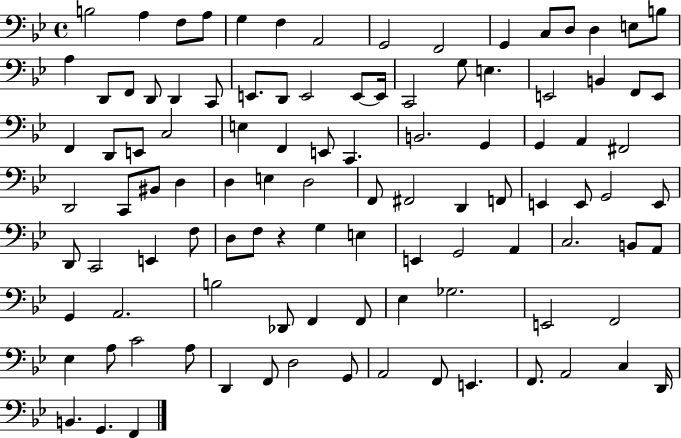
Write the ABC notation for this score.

X:1
T:
M:C
L:1/8
K:Bb clef=bass
=B,4 A,2 F, A, | G,2 F,2 A,,4 | G,,4 F,,4 | G,,2 C, D, D,2 =E, =B, |
A,2 D,, F,, D,, D,,2 C,, | =E,,3/2 D,, =E,,4 =E,,- =E,,/2 | C,,4 G, =E,3 | =E,,4 =B,,2 F,, =E,, |
F,,2 D,, =E,, C,4 | =E,2 F,,2 =E,, C,,3 | =B,,6 G,,2 | G,,2 A,,2 ^F,,4 |
D,,4 C,, ^B,, D,2 | D,2 =E,2 D,4 | F,, ^F,,4 D,,2 =F,, | =E,,2 =E,, G,,4 =E,, |
D,, C,,4 =E,,2 F, | D, F, z2 G,2 =E,2 | =E,,2 G,,4 A,,2 | C,6 =B,, A,, |
G,,2 A,,6 | =B,4 _D,, F,,2 F,, | E,2 _G,6 | =E,,4 F,,4 |
E,2 A, C4 A, | D,,2 F,, D,4 G,, | A,,4 F,, =E,,3 | F,,3/2 A,,4 C,2 D,,/2 |
=B,,3 G,,3 F,,2 |]